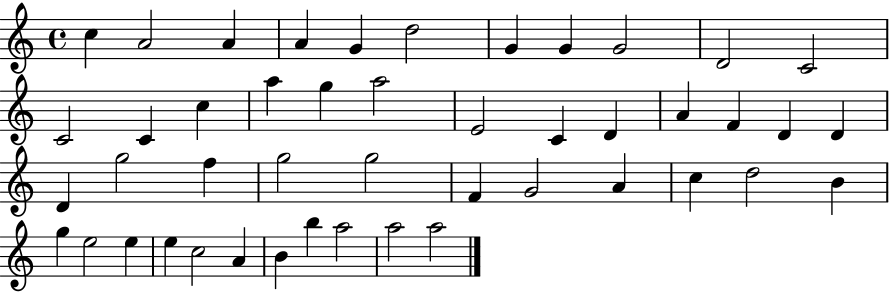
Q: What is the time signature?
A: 4/4